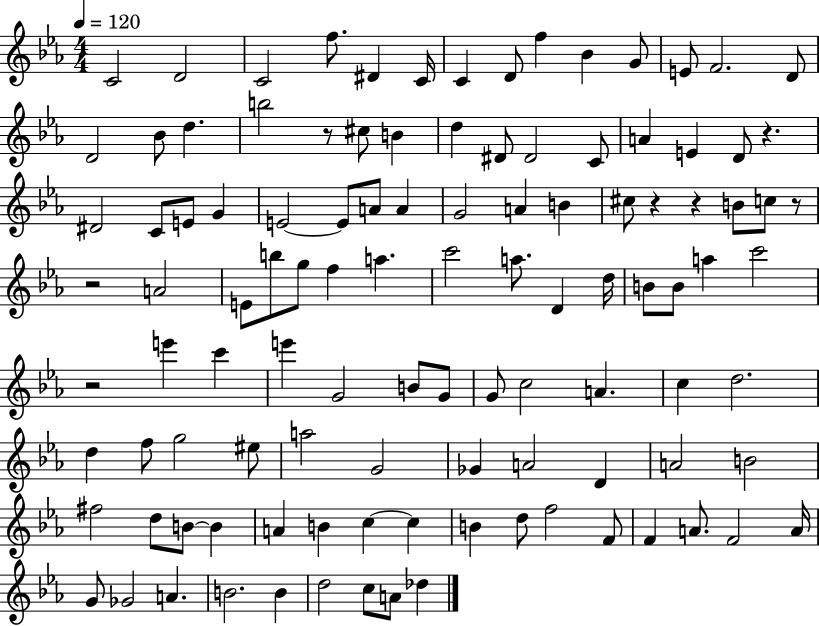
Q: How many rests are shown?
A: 7